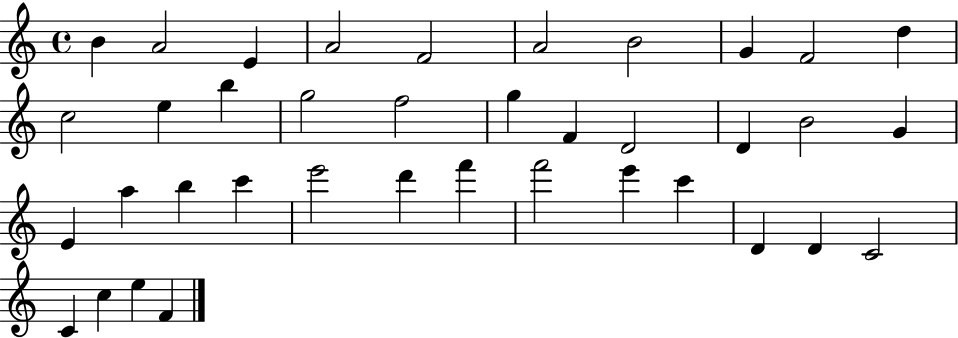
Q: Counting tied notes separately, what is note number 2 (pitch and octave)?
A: A4